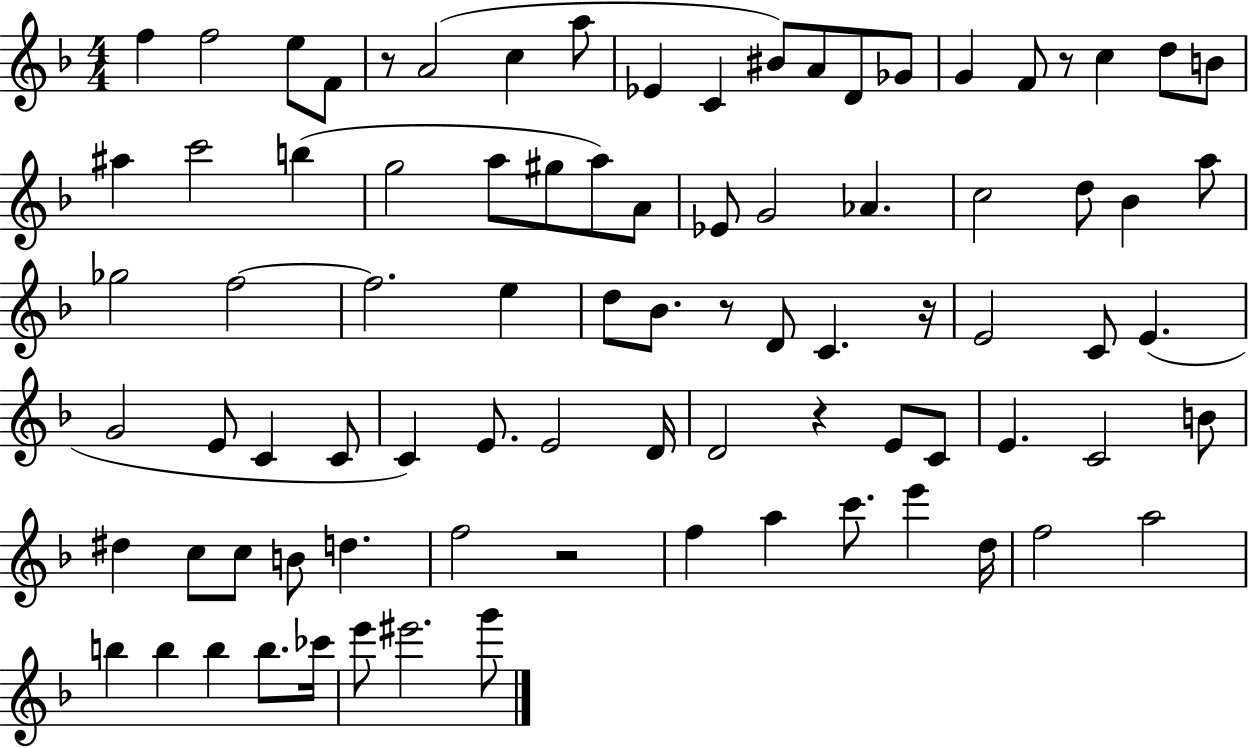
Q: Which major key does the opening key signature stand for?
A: F major